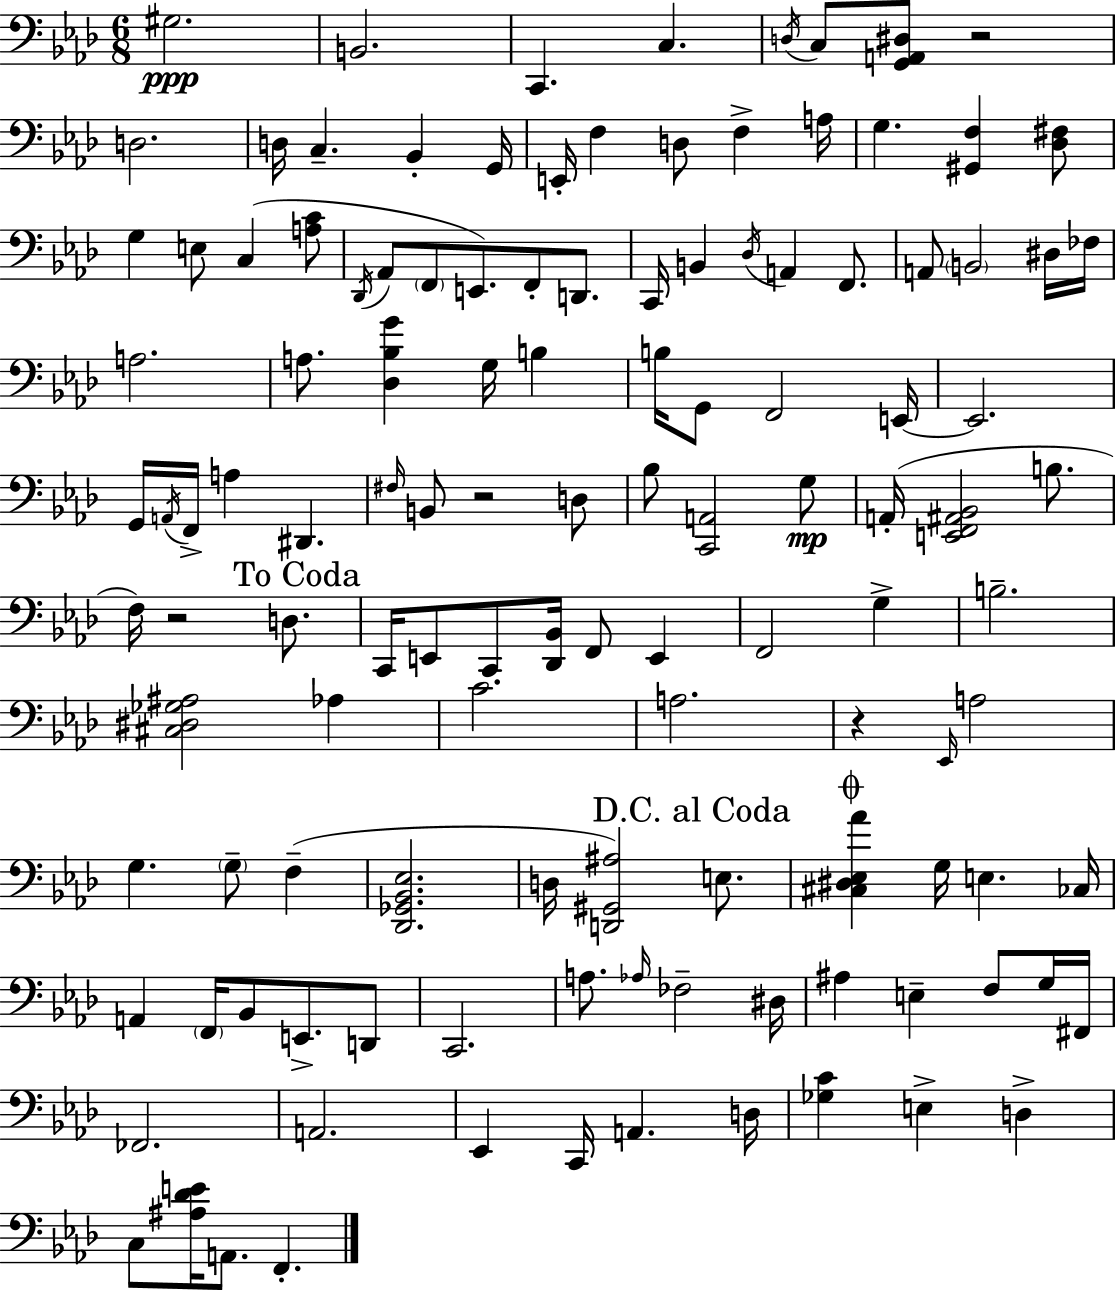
G#3/h. B2/h. C2/q. C3/q. {D3/s} C3/e [G2,A2,D#3]/e R/h D3/h. D3/s C3/q. Bb2/q G2/s E2/s F3/q D3/e F3/q A3/s G3/q. [G#2,F3]/q [Db3,F#3]/e G3/q E3/e C3/q [A3,C4]/e {Db2/s} Ab2/e F2/e E2/e. F2/e D2/e. C2/s B2/q {Db3/s} A2/q F2/e. A2/e B2/h D#3/s Fb3/s A3/h. A3/e. [Db3,Bb3,G4]/q G3/s B3/q B3/s G2/e F2/h E2/s E2/h. G2/s {A2/s} F2/s A3/q D#2/q. {F#3/s} B2/e R/h D3/e Bb3/e [C2,A2]/h G3/e A2/s [E2,F2,A#2,Bb2]/h B3/e. F3/s R/h D3/e. C2/s E2/e C2/e [Db2,Bb2]/s F2/e E2/q F2/h G3/q B3/h. [C#3,D#3,Gb3,A#3]/h Ab3/q C4/h. A3/h. R/q {Eb2/s} A3/h G3/q. G3/e F3/q [Db2,Gb2,Bb2,Eb3]/h. D3/s [D2,G#2,A#3]/h E3/e. [C#3,D#3,Eb3,Ab4]/q G3/s E3/q. Cb3/s A2/q F2/s Bb2/e E2/e. D2/e C2/h. A3/e. {Ab3/s} Fb3/h D#3/s A#3/q E3/q F3/e G3/s F#2/s Fb2/h. A2/h. Eb2/q C2/s A2/q. D3/s [Gb3,C4]/q E3/q D3/q C3/e [A#3,Db4,E4]/s A2/e. F2/q.